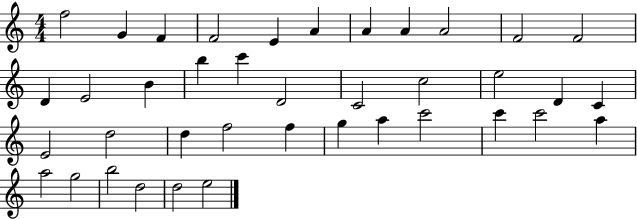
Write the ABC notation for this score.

X:1
T:
M:4/4
L:1/8
K:C
f4 G2 F2 | F4 E2 A2 | A2 A2 A4 | F4 F4 |
D2 E4 B2 | b2 c'2 D4 | C4 c4 | e4 D2 C2 |
E4 d4 | d2 f4 f2 | g2 a2 c'4 | c'2 c'4 a2 |
a4 g4 | b4 d4 | d4 e4 |]